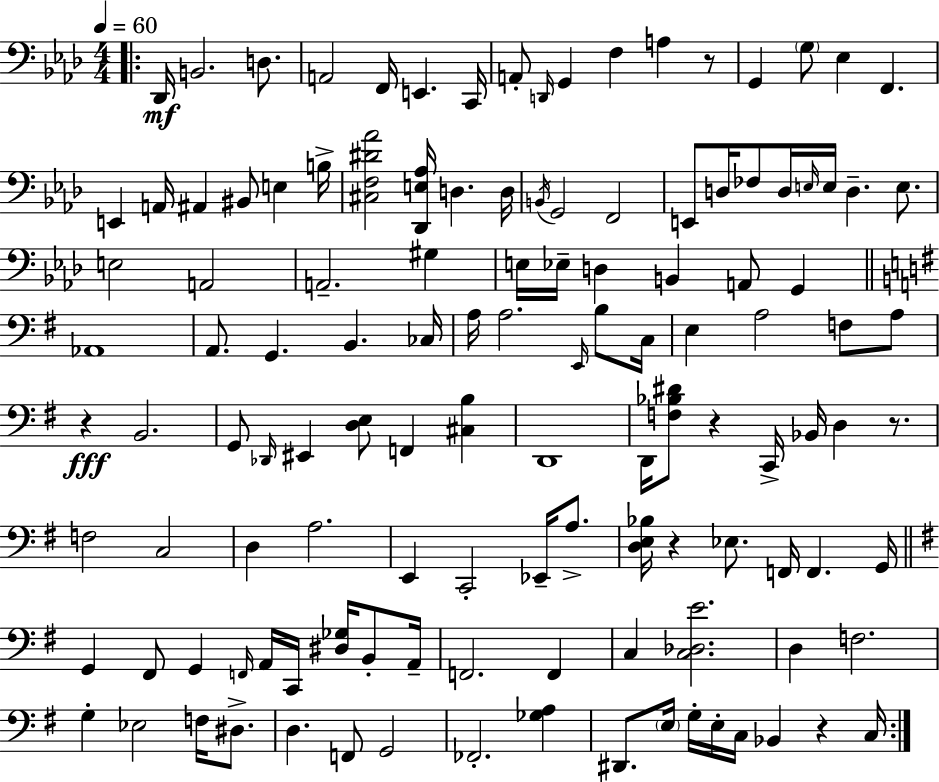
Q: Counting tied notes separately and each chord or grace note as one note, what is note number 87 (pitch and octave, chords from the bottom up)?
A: G2